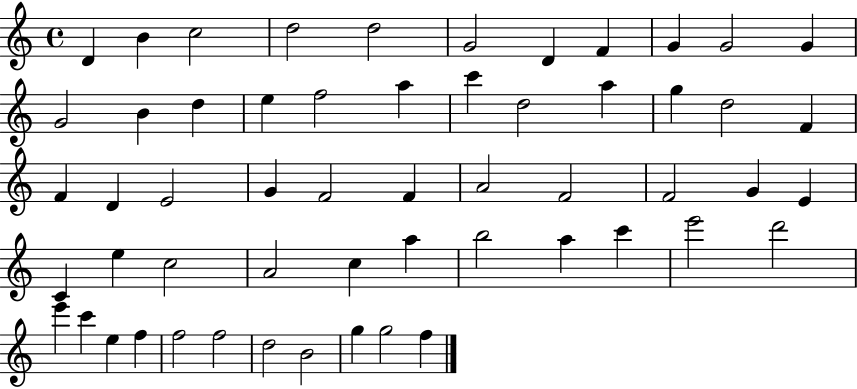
D4/q B4/q C5/h D5/h D5/h G4/h D4/q F4/q G4/q G4/h G4/q G4/h B4/q D5/q E5/q F5/h A5/q C6/q D5/h A5/q G5/q D5/h F4/q F4/q D4/q E4/h G4/q F4/h F4/q A4/h F4/h F4/h G4/q E4/q C4/q E5/q C5/h A4/h C5/q A5/q B5/h A5/q C6/q E6/h D6/h E6/q C6/q E5/q F5/q F5/h F5/h D5/h B4/h G5/q G5/h F5/q